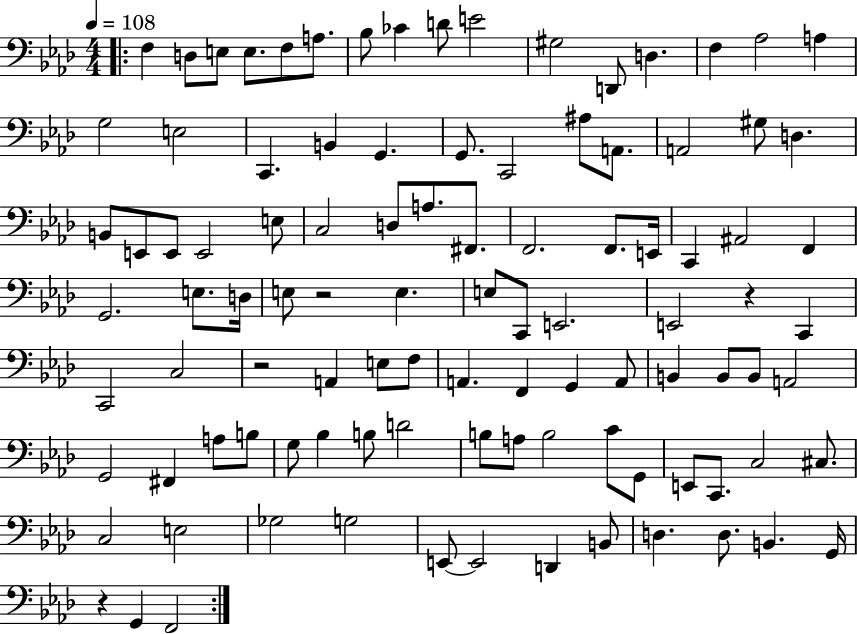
{
  \clef bass
  \numericTimeSignature
  \time 4/4
  \key aes \major
  \tempo 4 = 108
  \repeat volta 2 { \bar ".|:" f4 d8 e8 e8. f8 a8. | bes8 ces'4 d'8 e'2 | gis2 d,8 d4. | f4 aes2 a4 | \break g2 e2 | c,4. b,4 g,4. | g,8. c,2 ais8 a,8. | a,2 gis8 d4. | \break b,8 e,8 e,8 e,2 e8 | c2 d8 a8. fis,8. | f,2. f,8. e,16 | c,4 ais,2 f,4 | \break g,2. e8. d16 | e8 r2 e4. | e8 c,8 e,2. | e,2 r4 c,4 | \break c,2 c2 | r2 a,4 e8 f8 | a,4. f,4 g,4 a,8 | b,4 b,8 b,8 a,2 | \break g,2 fis,4 a8 b8 | g8 bes4 b8 d'2 | b8 a8 b2 c'8 g,8 | e,8 c,8. c2 cis8. | \break c2 e2 | ges2 g2 | e,8~ e,2 d,4 b,8 | d4. d8. b,4. g,16 | \break r4 g,4 f,2 | }
}